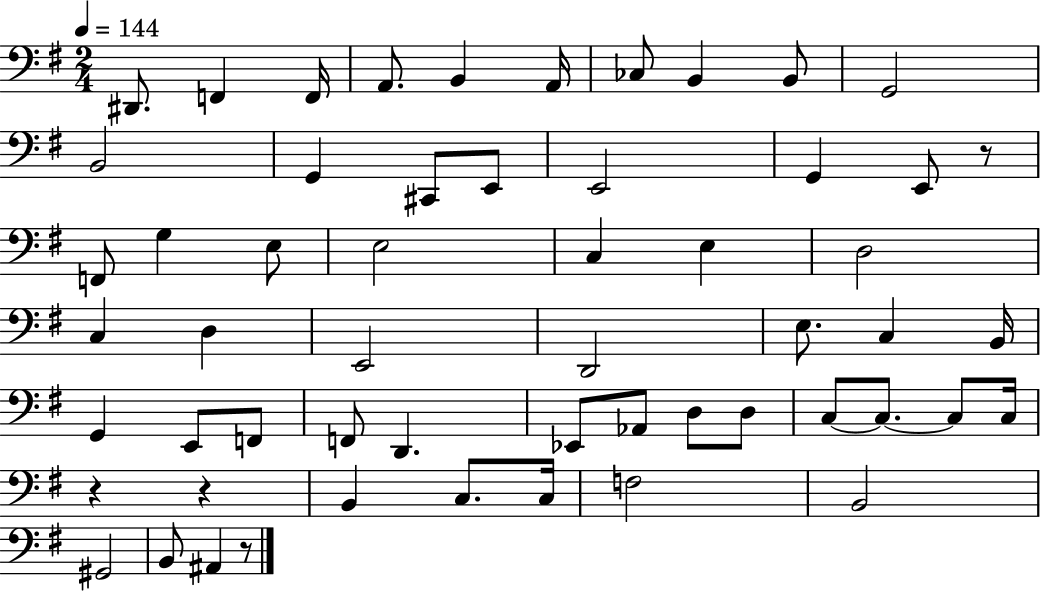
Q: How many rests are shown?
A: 4